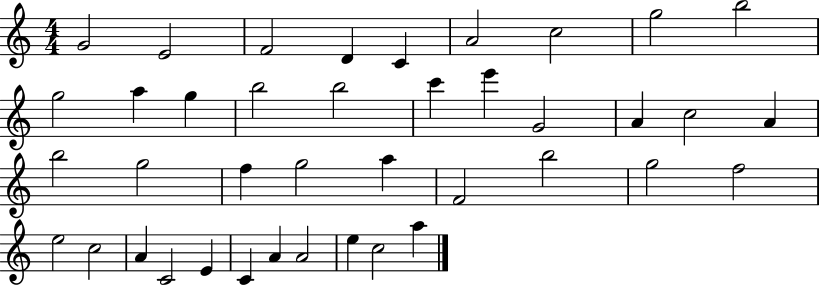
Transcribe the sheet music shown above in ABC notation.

X:1
T:
M:4/4
L:1/8
K:C
G4 E4 | F4 D2 C2 | A4 c4 | g4 b4 |
g4 a2 g2 | b4 b4 | c'2 e'2 G4 | A2 c4 A2 |
b4 g4 | f2 g4 a2 | F4 b4 | g4 f4 |
e4 c4 | A2 C4 E2 | C2 A2 A4 | e2 c4 a2 |]